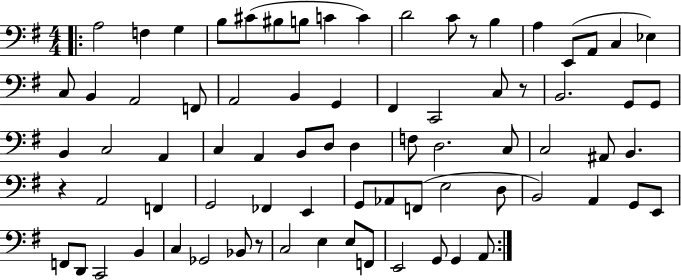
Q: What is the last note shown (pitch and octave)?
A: A2